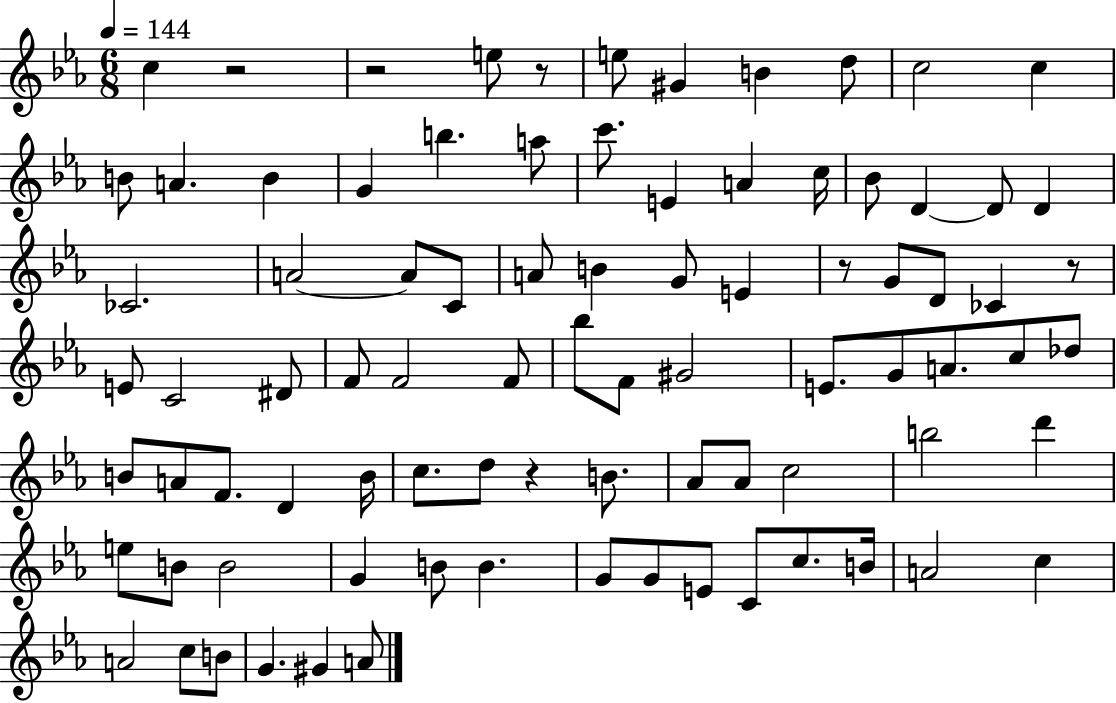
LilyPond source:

{
  \clef treble
  \numericTimeSignature
  \time 6/8
  \key ees \major
  \tempo 4 = 144
  c''4 r2 | r2 e''8 r8 | e''8 gis'4 b'4 d''8 | c''2 c''4 | \break b'8 a'4. b'4 | g'4 b''4. a''8 | c'''8. e'4 a'4 c''16 | bes'8 d'4~ d'8 d'4 | \break ces'2. | a'2~ a'8 c'8 | a'8 b'4 g'8 e'4 | r8 g'8 d'8 ces'4 r8 | \break e'8 c'2 dis'8 | f'8 f'2 f'8 | bes''8 f'8 gis'2 | e'8. g'8 a'8. c''8 des''8 | \break b'8 a'8 f'8. d'4 b'16 | c''8. d''8 r4 b'8. | aes'8 aes'8 c''2 | b''2 d'''4 | \break e''8 b'8 b'2 | g'4 b'8 b'4. | g'8 g'8 e'8 c'8 c''8. b'16 | a'2 c''4 | \break a'2 c''8 b'8 | g'4. gis'4 a'8 | \bar "|."
}